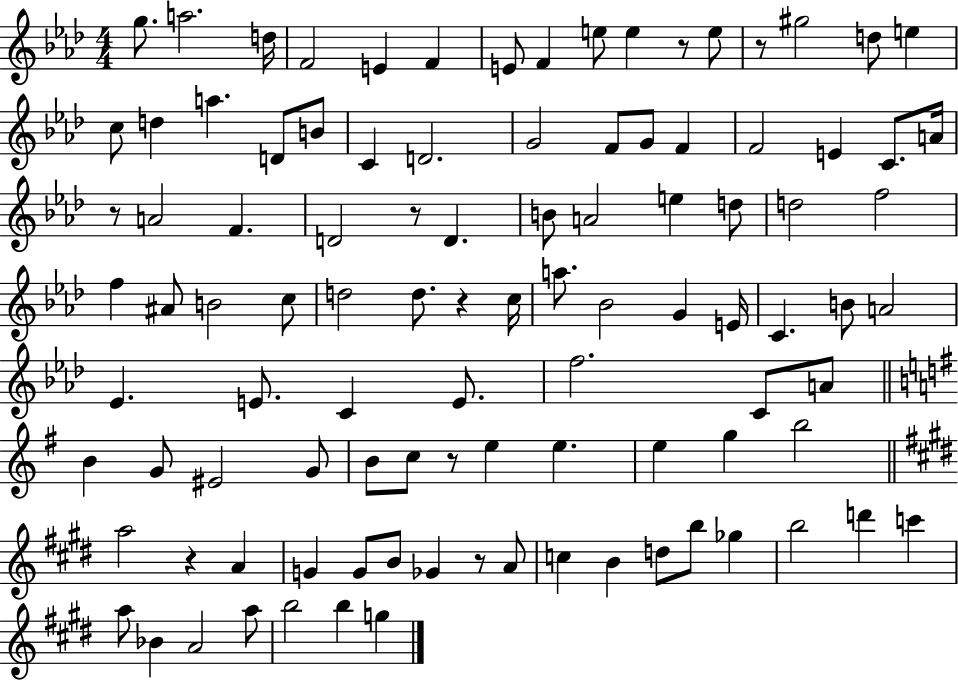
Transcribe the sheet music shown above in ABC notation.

X:1
T:
M:4/4
L:1/8
K:Ab
g3/2 =a6 =d/2 | F4 =E2 F2 | =E F2 =e =e2 z =e | z ^g4 =d =e2 |
c =d2 =a3 =D =B | C2 =D6 | G4 F G F2 | F4 =E2 C3/2 =A/2 |
z =A4 F3 | =D4 z =D3 | =B =A4 =e2 =d | =d4 f4 |
f2 ^A =B4 c | =d4 =d3/2 z2 c/2 | =a3/2 B4 G2 =E/2 | C3 =B =A4 |
E3 =E3/2 C2 =E3/2 | f6 C =A ||
K:Em
B2 G ^E4 G | B c z e2 e3 | e2 g2 b4 ||
K:E
a4 z2 A2 | =G2 =G B _G2 z A | =c2 B2 =d b _g2 | b4 =d'2 =c'2 |
a _B2 A4 a | b4 b2 =g2 |]